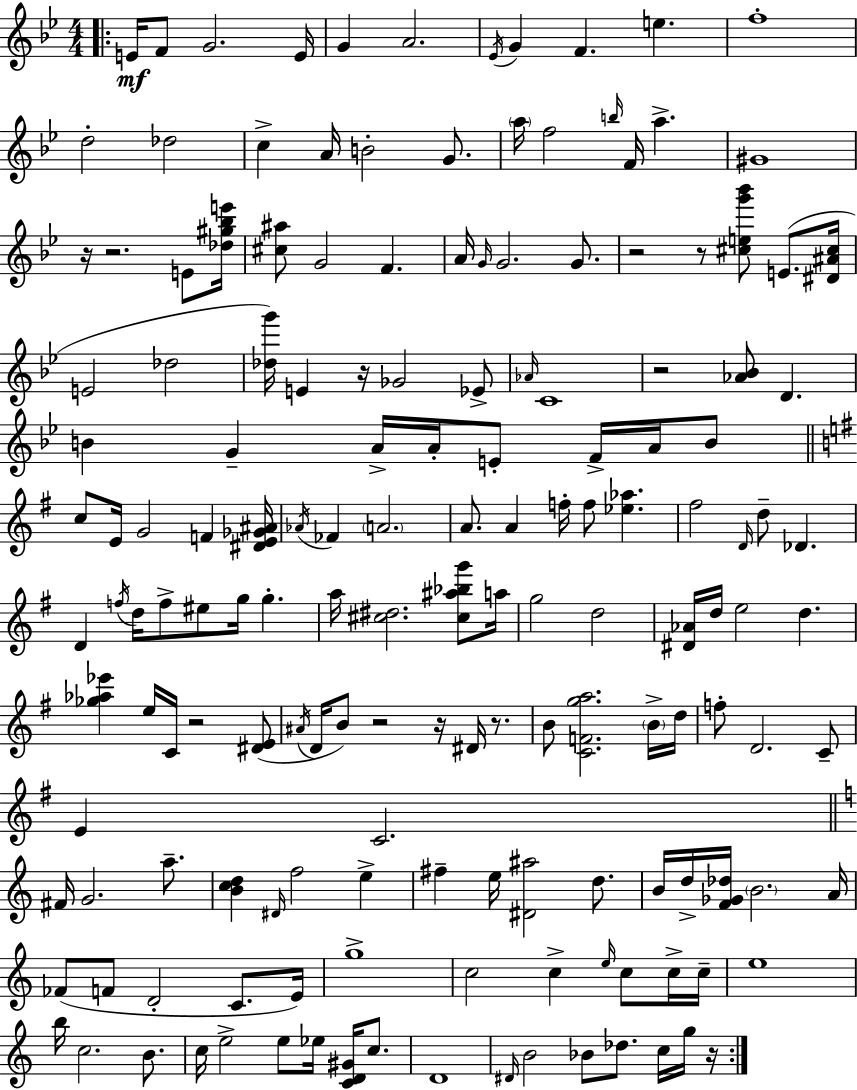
E4/s F4/e G4/h. E4/s G4/q A4/h. {Eb4/s} G4/q F4/q. E5/q. F5/w D5/h Db5/h C5/q A4/s B4/h G4/e. A5/s F5/h {B5/s} F4/s A5/q. G#4/w R/s R/h. E4/e [Db5,G#5,Bb5,E6]/s [C#5,A#5]/e G4/h F4/q. A4/s {G4/s} G4/h. G4/e. R/h R/e [C#5,E5,G6,Bb6]/e E4/e. [D#4,A#4,C#5]/s E4/h Db5/h [Db5,G6]/s E4/q R/s Gb4/h Eb4/e {Ab4/s} C4/w R/h [Ab4,Bb4]/e D4/q. B4/q G4/q A4/s A4/s E4/e F4/s A4/s B4/e C5/e E4/s G4/h F4/q [D#4,E4,Gb4,A#4]/s {Ab4/s} Fb4/q A4/h. A4/e. A4/q F5/s F5/e [Eb5,Ab5]/q. F#5/h {D4/s} D5/e Db4/q. D4/q {F5/s} D5/s F5/e E#5/e G5/s G5/q. A5/s [C#5,D#5]/h. [C#5,A#5,Bb5,G6]/e A5/s G5/h D5/h [D#4,Ab4]/s D5/s E5/h D5/q. [Gb5,Ab5,Eb6]/q E5/s C4/s R/h [D#4,E4]/e {A#4/s} D4/s B4/e R/h R/s D#4/s R/e. B4/e [C4,F4,G5,A5]/h. B4/s D5/s F5/e D4/h. C4/e E4/q C4/h. F#4/s G4/h. A5/e. [B4,C5,D5]/q {D#4/s} F5/h E5/q F#5/q E5/s [D#4,A#5]/h D5/e. B4/s D5/s [F4,Gb4,Db5]/s B4/h. A4/s Fb4/e F4/e D4/h C4/e. E4/s G5/w C5/h C5/q {E5/s} C5/e C5/s C5/s E5/w B5/s C5/h. B4/e. C5/s E5/h E5/e Eb5/s [C4,D4,G#4]/s C5/e. D4/w {D#4/s} B4/h Bb4/e Db5/e. C5/s G5/s R/s